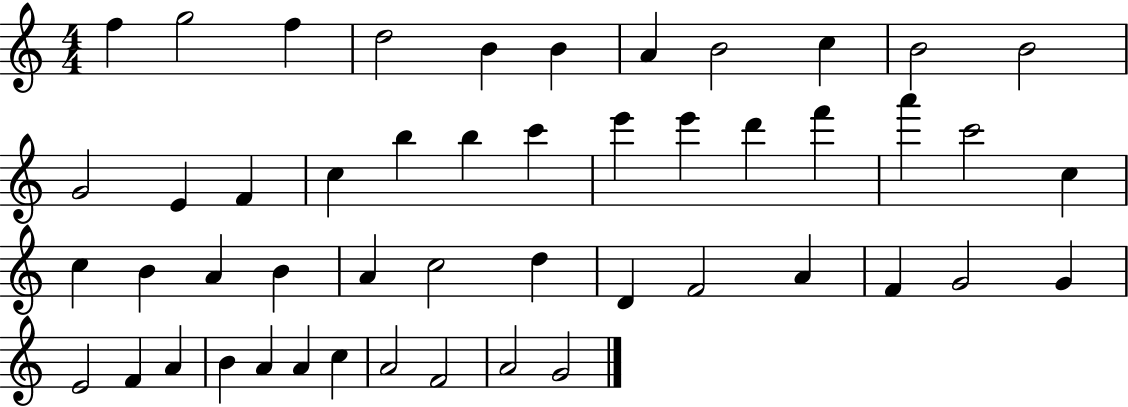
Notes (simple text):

F5/q G5/h F5/q D5/h B4/q B4/q A4/q B4/h C5/q B4/h B4/h G4/h E4/q F4/q C5/q B5/q B5/q C6/q E6/q E6/q D6/q F6/q A6/q C6/h C5/q C5/q B4/q A4/q B4/q A4/q C5/h D5/q D4/q F4/h A4/q F4/q G4/h G4/q E4/h F4/q A4/q B4/q A4/q A4/q C5/q A4/h F4/h A4/h G4/h